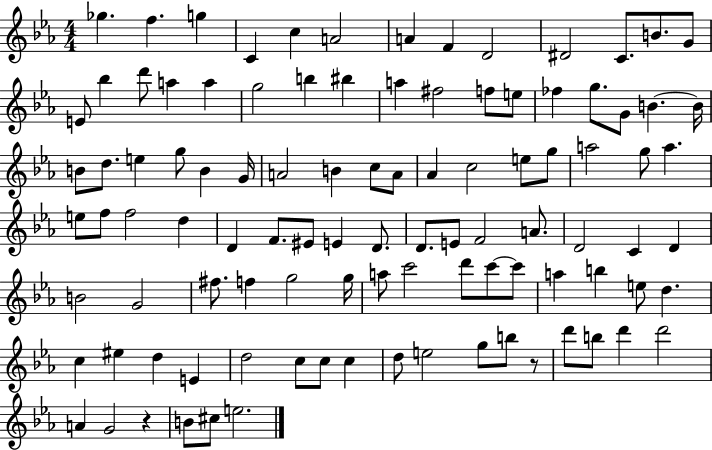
X:1
T:
M:4/4
L:1/8
K:Eb
_g3 f3 =g2 | C2 c2 =A4 | =A2 F2 D4 | ^D4 C3/2 =B3/2 G |
=E b2 d' =a2 =a2 | g4 =b2 ^b2 | =a2 ^f4 =f =e | _f2 g3/2 G =B3- =B/2 |
=B d3/2 =e2 g =B2 G/2 | =A4 =B2 c =A | A2 c4 =e g | =a4 g =a3 |
=e f f4 d2 | D2 F3/2 ^E =E2 D3/2 | D3/2 =E F4 =A3/2 | D4 C2 D2 |
=B4 G4 | ^f3/2 =f2 g4 g/2 | =a c'4 d' c'- c' | =a2 =b2 =e d3 |
c2 ^e2 d2 =E2 | d4 c c c2 | d =e4 g =b z | d' =b d'2 d'4 |
=A2 G4 z2 | =B ^c =e6 |]